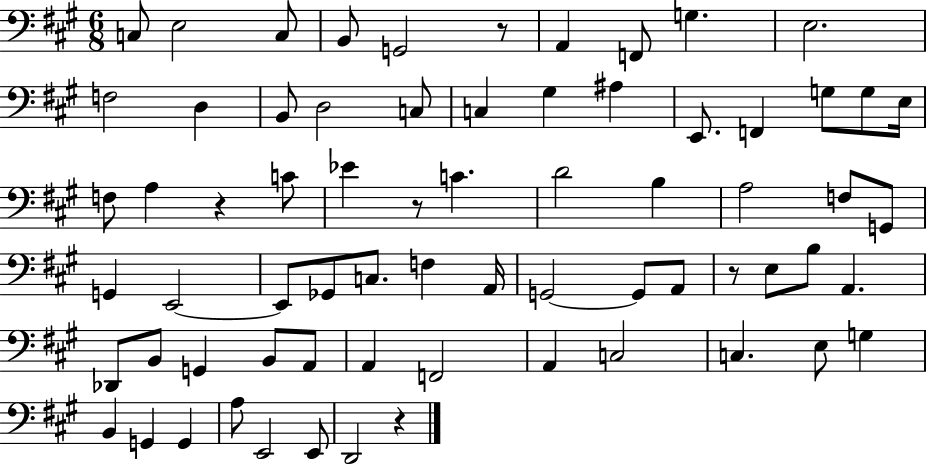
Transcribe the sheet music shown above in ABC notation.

X:1
T:
M:6/8
L:1/8
K:A clef=bass
=C, E,4 =C, | B,, =G,,4 z | A,,2 =F,, =G,3 | E,6 |
=F,4 D,2 | B,, D,4 =C, | =C,2 G,2 ^A,2 | E,,3/2 =F,,2 =G, =G, E,/2 |
=F, A,2 z2 =C | _E2 z =C3 | D4 B,2 | A,4 =F, =G,, |
=G,,2 E,,4- | E,, _G,, =C,3/2 =F,2 A,,/2 | =G,,4- =G,, A,, | z E, B, A,,3 |
_D,, B,, =G,,2 B,, A,, | A,,2 =F,,4 | A,,2 =C,4 | =C,3 E, =G,2 |
B,,2 =G,,2 =G,,2 | A, E,,4 E,, | D,,4 z2 |]